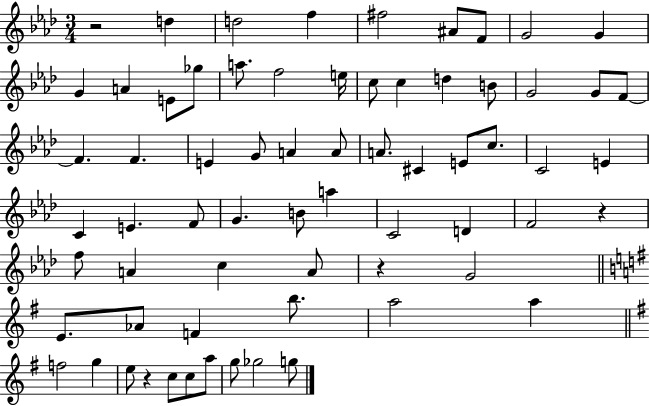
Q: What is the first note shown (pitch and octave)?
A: D5